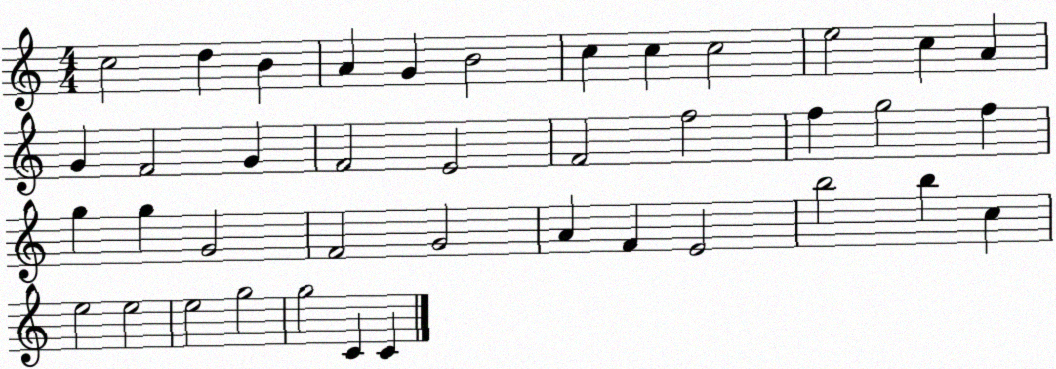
X:1
T:
M:4/4
L:1/8
K:C
c4 d2 B2 | A2 G2 B4 | c2 c2 c4 | e4 c2 A2 |
G2 F4 G2 | F4 E4 | F4 f4 | f2 g4 f2 |
g2 g2 G4 | F4 G4 | A2 F2 E4 | b4 b2 c2 |
e4 e4 | e4 g4 | g4 C2 C2 |]